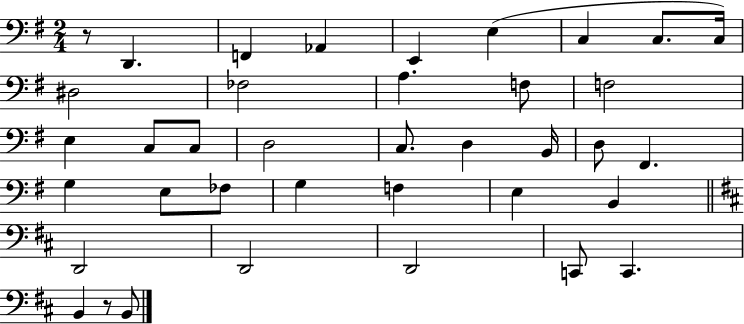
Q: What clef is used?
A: bass